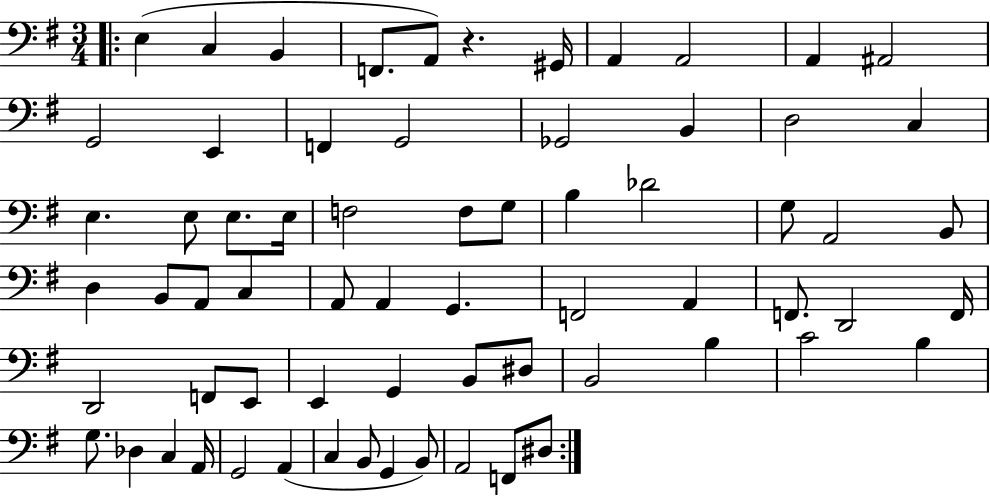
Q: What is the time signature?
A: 3/4